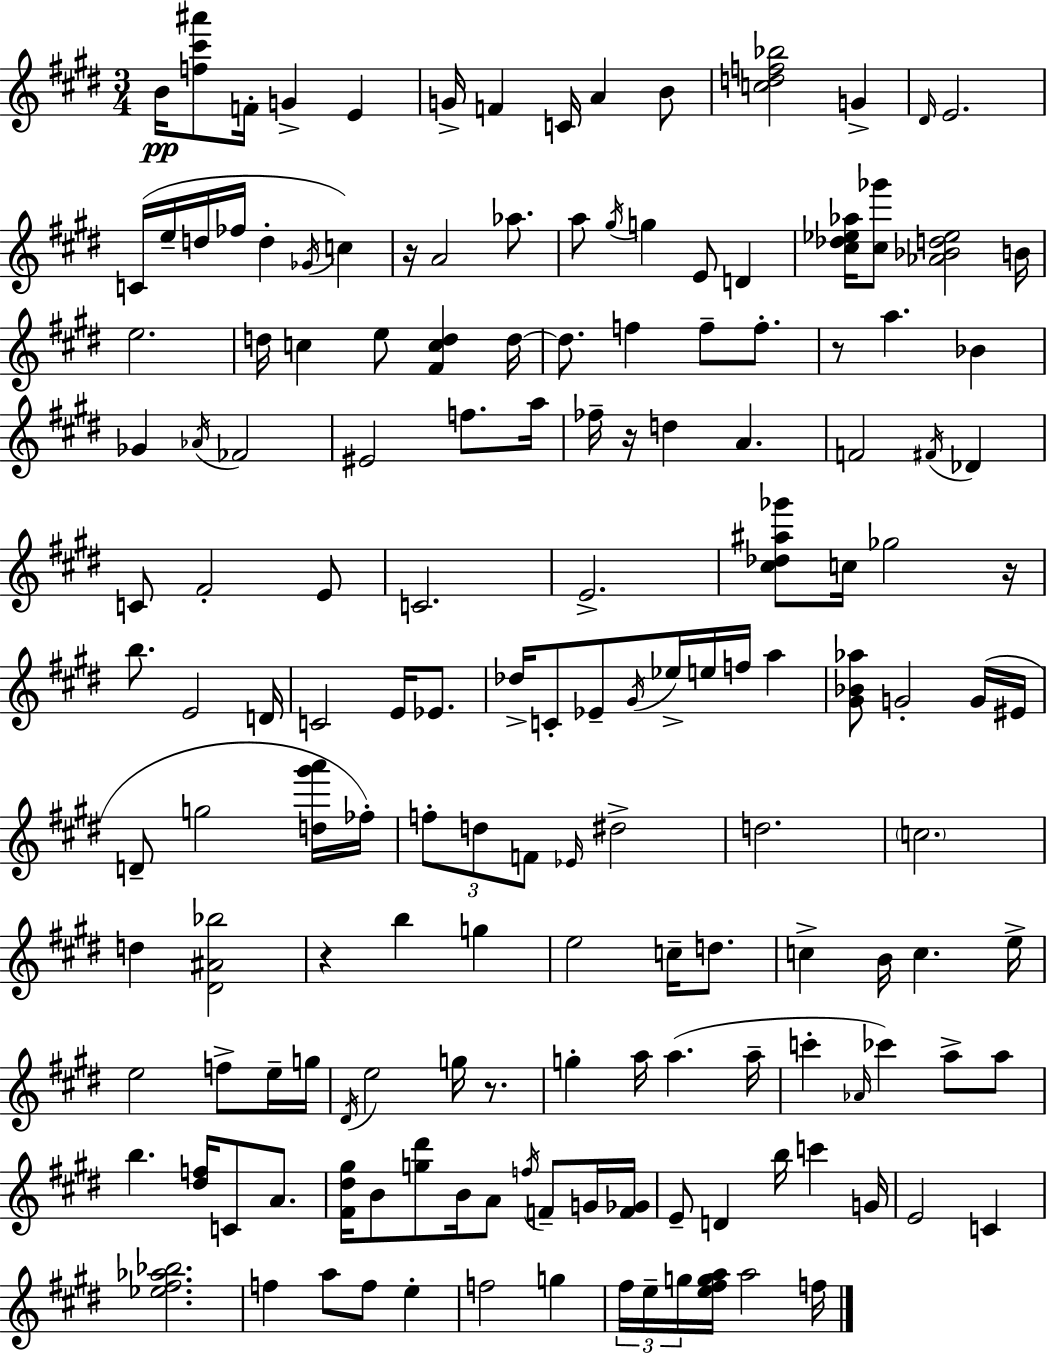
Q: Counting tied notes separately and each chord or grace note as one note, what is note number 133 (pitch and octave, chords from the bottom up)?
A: [F4,Gb4]